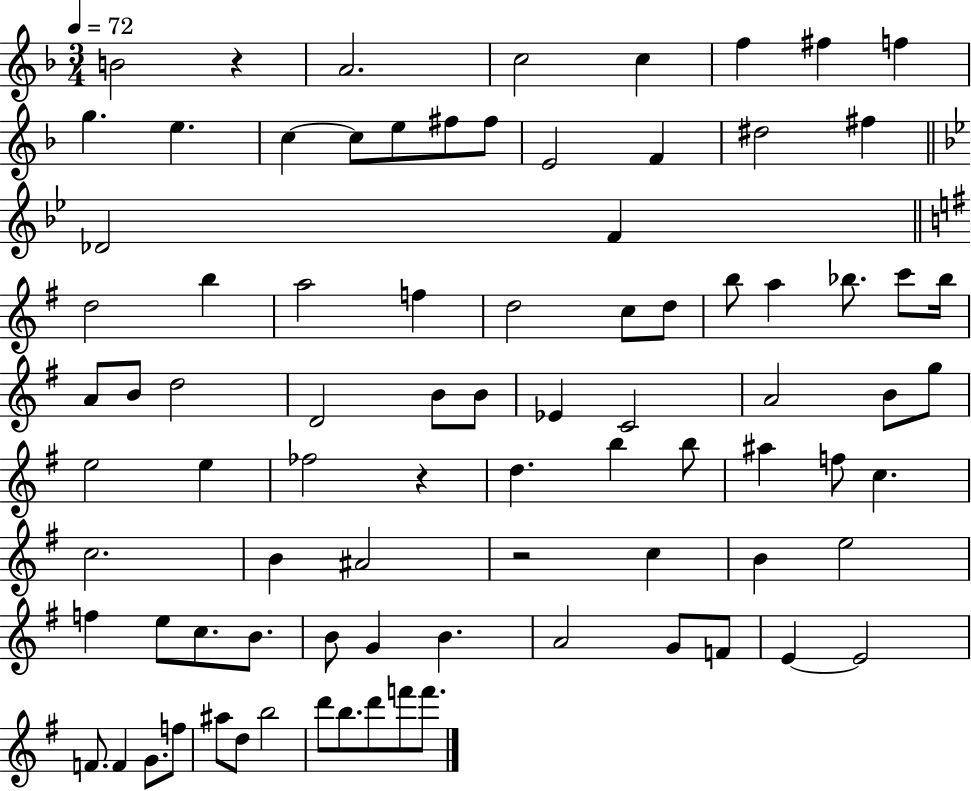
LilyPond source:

{
  \clef treble
  \numericTimeSignature
  \time 3/4
  \key f \major
  \tempo 4 = 72
  b'2 r4 | a'2. | c''2 c''4 | f''4 fis''4 f''4 | \break g''4. e''4. | c''4~ c''8 e''8 fis''8 fis''8 | e'2 f'4 | dis''2 fis''4 | \break \bar "||" \break \key g \minor des'2 f'4 | \bar "||" \break \key e \minor d''2 b''4 | a''2 f''4 | d''2 c''8 d''8 | b''8 a''4 bes''8. c'''8 bes''16 | \break a'8 b'8 d''2 | d'2 b'8 b'8 | ees'4 c'2 | a'2 b'8 g''8 | \break e''2 e''4 | fes''2 r4 | d''4. b''4 b''8 | ais''4 f''8 c''4. | \break c''2. | b'4 ais'2 | r2 c''4 | b'4 e''2 | \break f''4 e''8 c''8. b'8. | b'8 g'4 b'4. | a'2 g'8 f'8 | e'4~ e'2 | \break f'8. f'4 g'8. f''8 | ais''8 d''8 b''2 | d'''8 b''8. d'''8 f'''8 f'''8. | \bar "|."
}